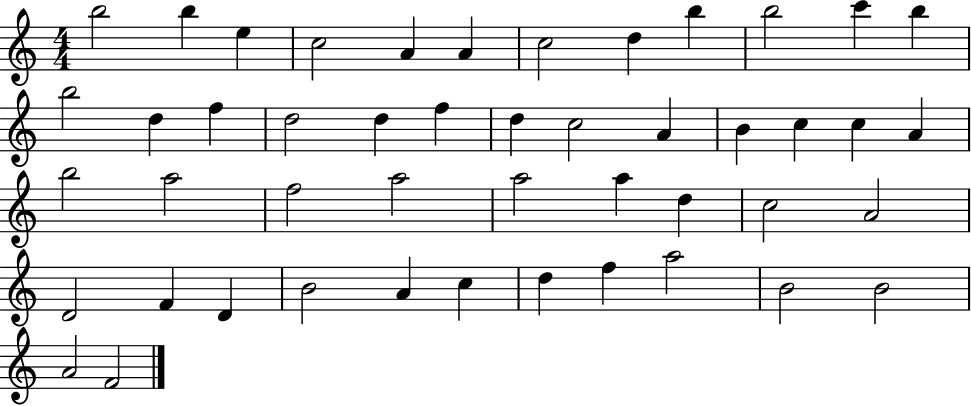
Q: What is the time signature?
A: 4/4